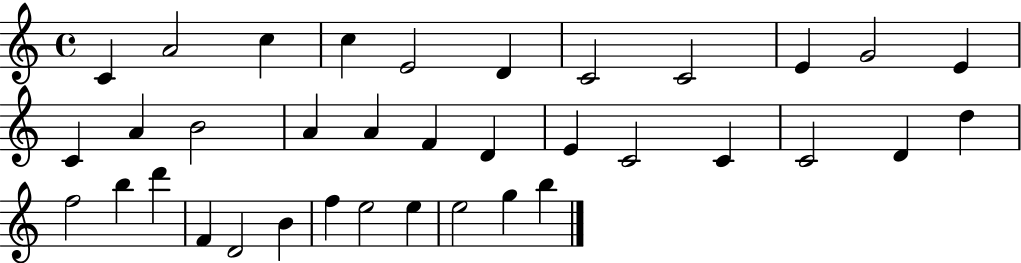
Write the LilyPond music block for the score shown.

{
  \clef treble
  \time 4/4
  \defaultTimeSignature
  \key c \major
  c'4 a'2 c''4 | c''4 e'2 d'4 | c'2 c'2 | e'4 g'2 e'4 | \break c'4 a'4 b'2 | a'4 a'4 f'4 d'4 | e'4 c'2 c'4 | c'2 d'4 d''4 | \break f''2 b''4 d'''4 | f'4 d'2 b'4 | f''4 e''2 e''4 | e''2 g''4 b''4 | \break \bar "|."
}